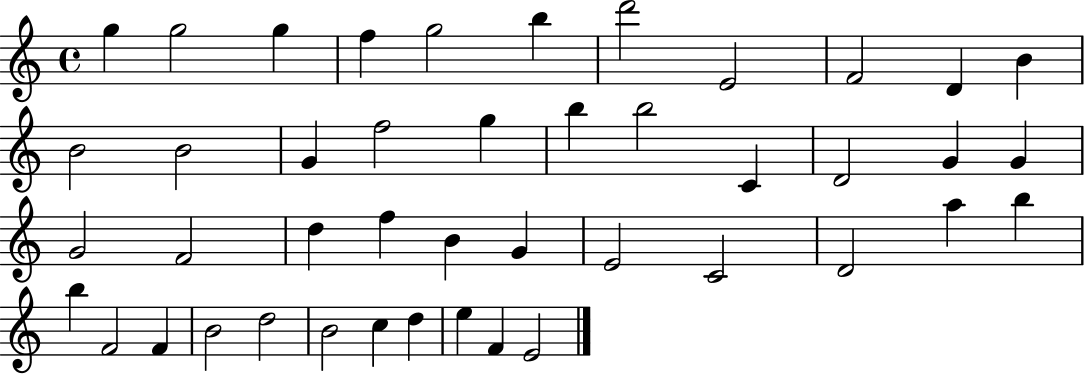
X:1
T:
M:C
L:1/8
K:C
g2 g4 g2 | f2 g4 b2 | d'4 E4 | F4 D2 B2 |
B4 B4 | G2 f4 g2 | b2 b4 C2 | D4 G2 G2 |
G4 F4 | d2 f2 B2 G2 | E4 C4 | D4 a2 b2 |
b2 F4 F2 | B4 d4 | B4 c2 d2 | e2 F2 E4 |]